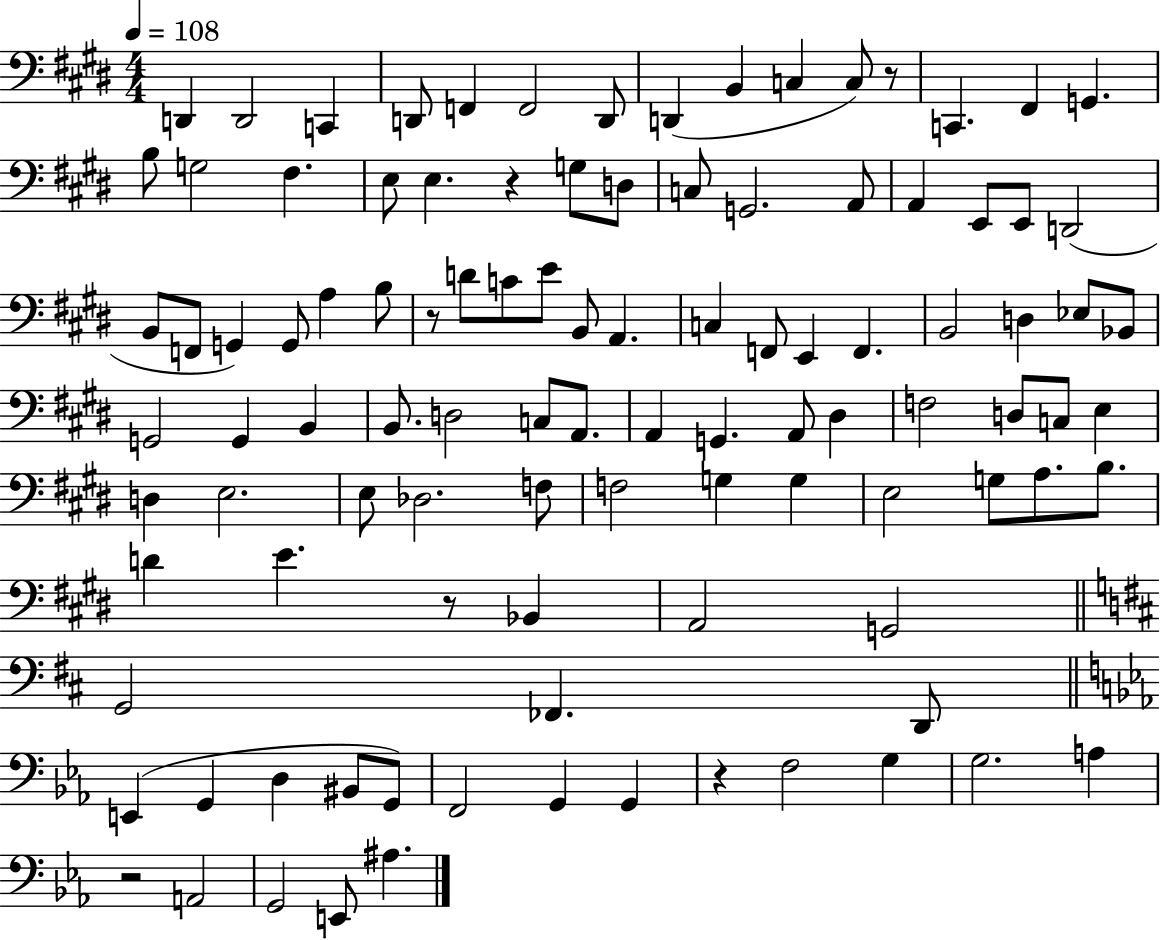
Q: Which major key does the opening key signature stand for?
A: E major